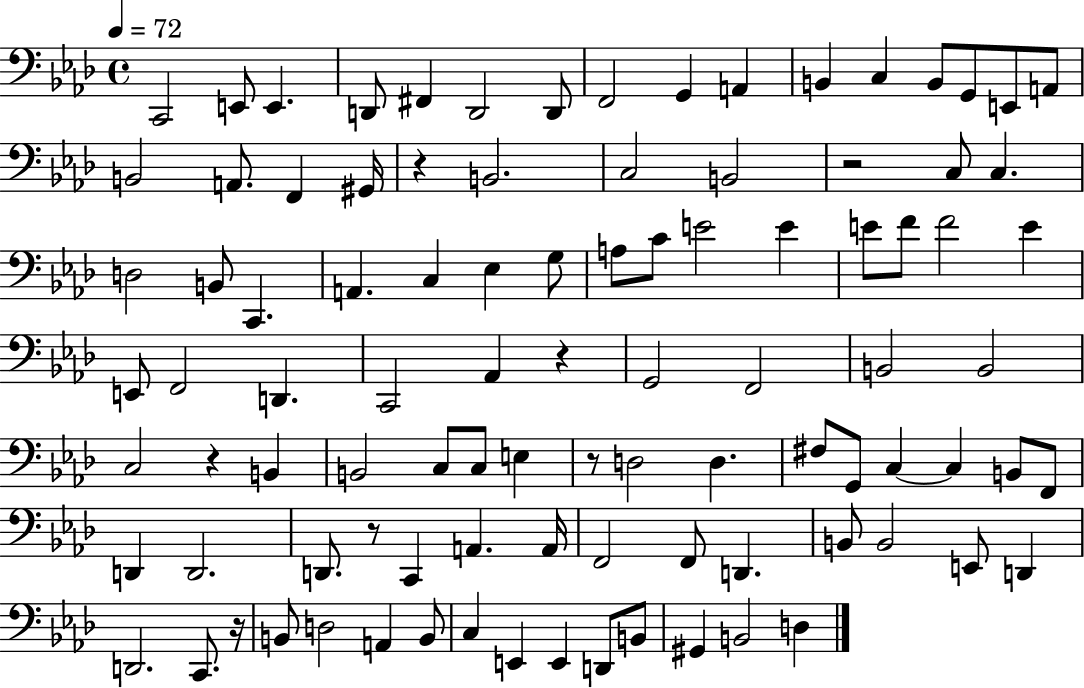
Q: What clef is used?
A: bass